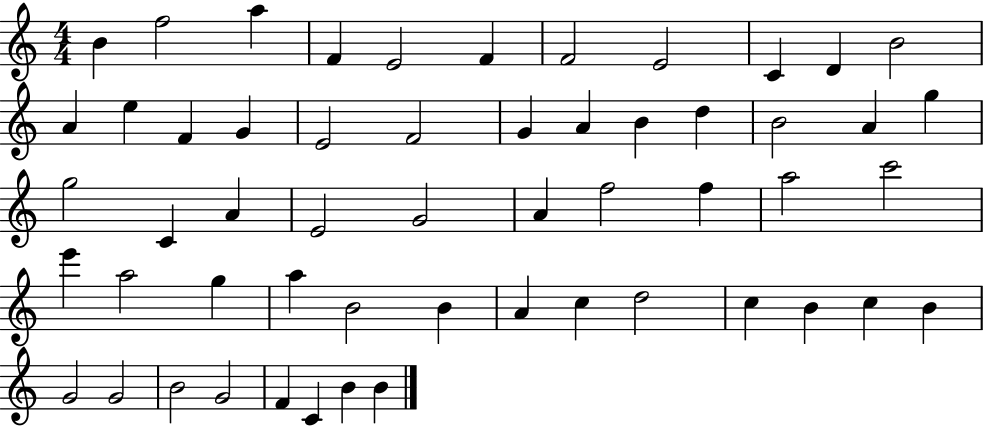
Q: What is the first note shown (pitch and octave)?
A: B4